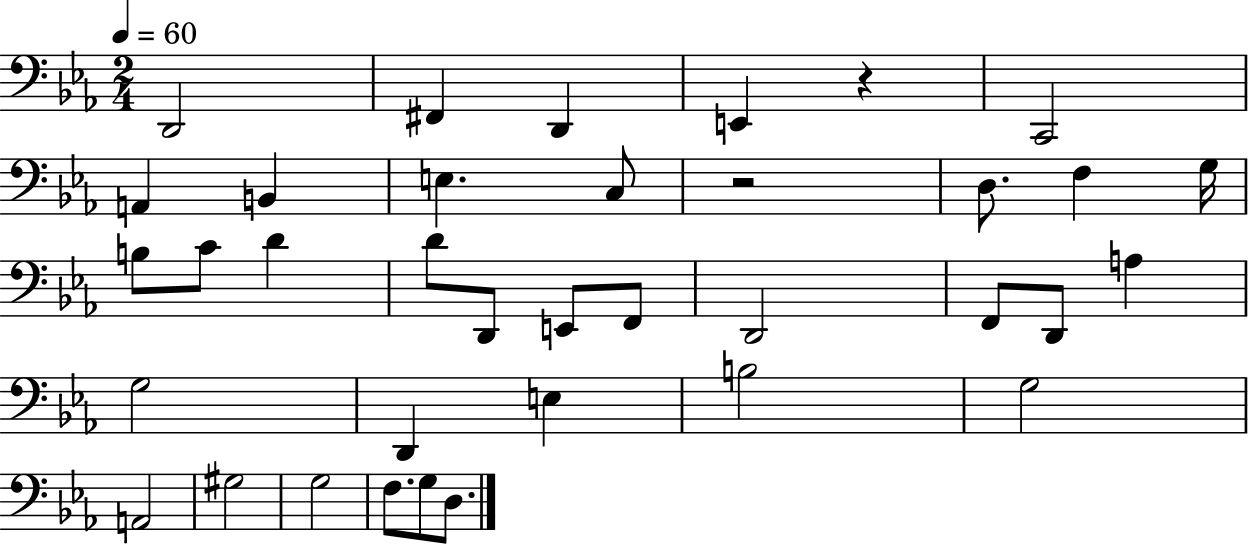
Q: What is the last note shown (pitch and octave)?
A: D3